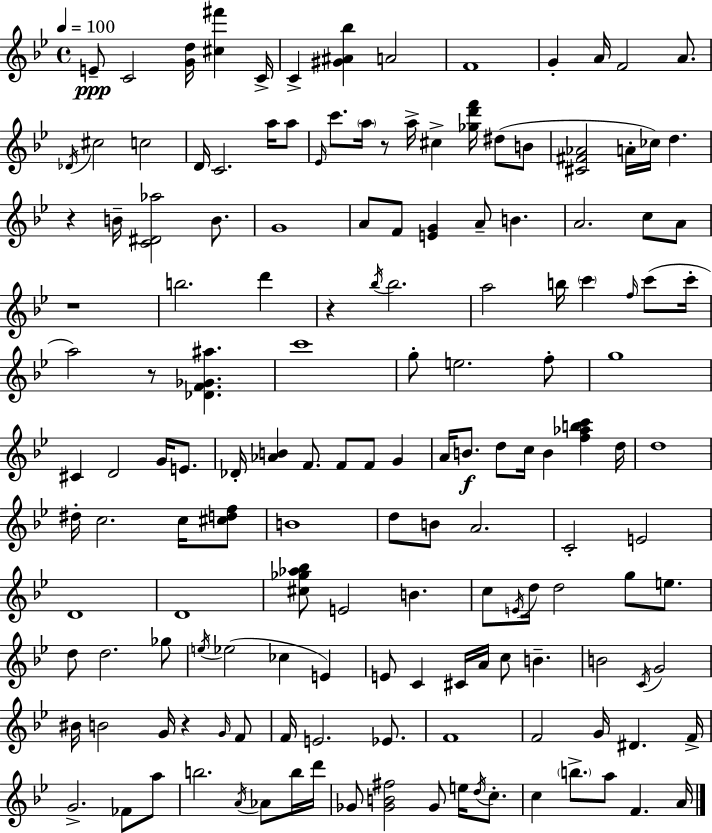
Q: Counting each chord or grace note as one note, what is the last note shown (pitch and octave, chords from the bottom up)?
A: A4